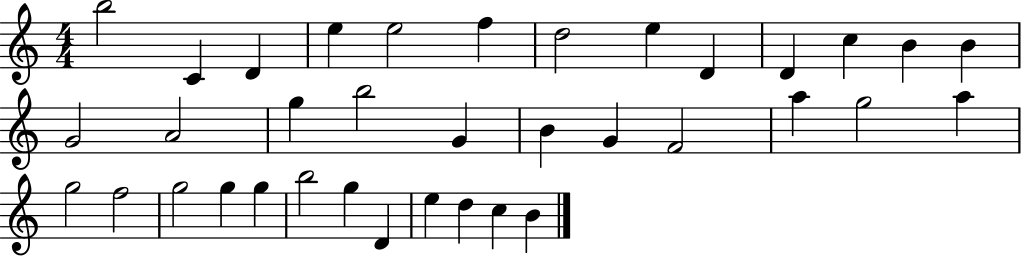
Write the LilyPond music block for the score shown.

{
  \clef treble
  \numericTimeSignature
  \time 4/4
  \key c \major
  b''2 c'4 d'4 | e''4 e''2 f''4 | d''2 e''4 d'4 | d'4 c''4 b'4 b'4 | \break g'2 a'2 | g''4 b''2 g'4 | b'4 g'4 f'2 | a''4 g''2 a''4 | \break g''2 f''2 | g''2 g''4 g''4 | b''2 g''4 d'4 | e''4 d''4 c''4 b'4 | \break \bar "|."
}